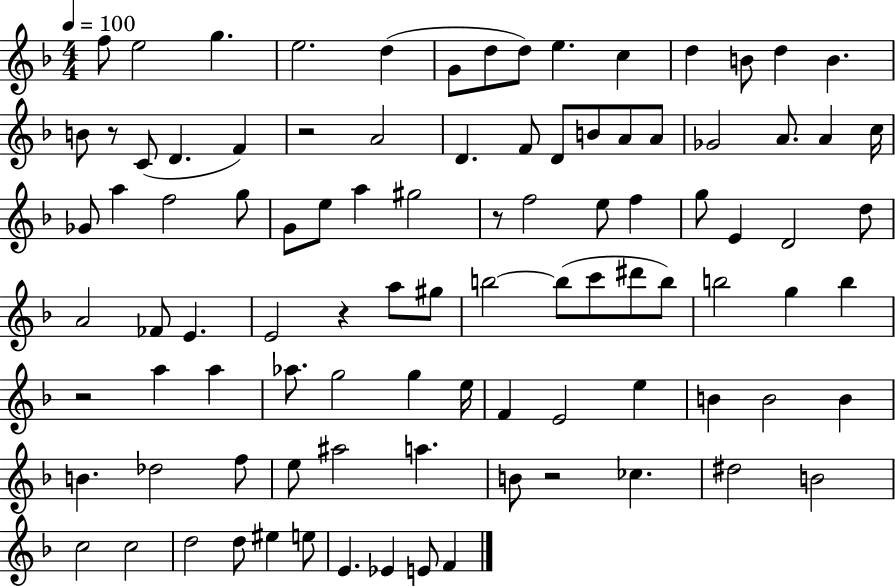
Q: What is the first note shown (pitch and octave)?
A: F5